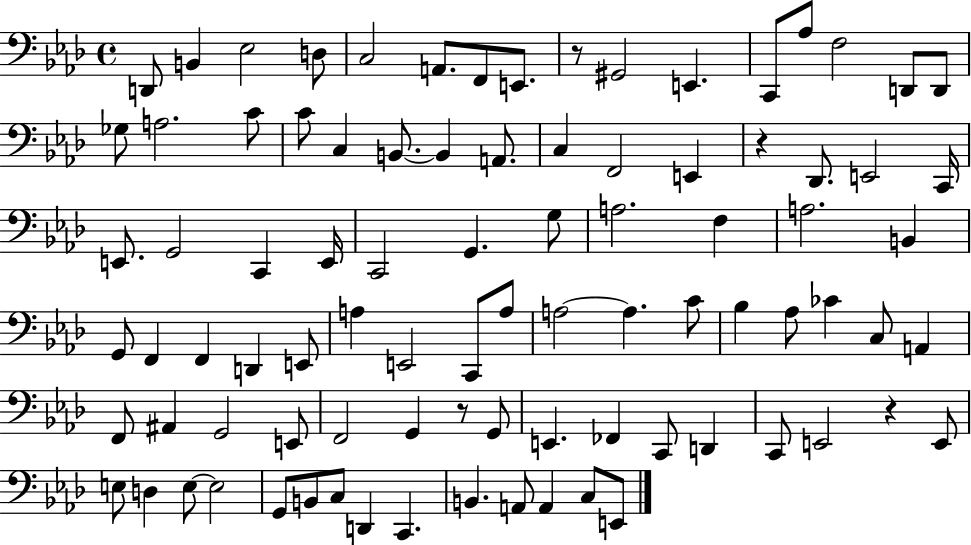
X:1
T:
M:C
L:1/8
K:Ab clef=bass
=D,, =B,,2 E,4 =D, | C,4 =A,,3/2 F,, =E,,3/2 | z ^G,,4 =E,,3 | C,, A, F,4 =D,, =D,, |
_G, =A,6 C | C C,2 =B,,3/2- =B,,2 =A,,3/2 | C,2 F,,4 =E,,2 | z2 D,,3/2 =E,,4 C,,/2 |
=E,,3/2 G,,4 C,,2 =E,,/2 | C,,4 G,,3 G, | =A,6 F,2 | =A,6 =B,,2 |
G,, F,,2 F,,2 =D,,2 =E,, | =A,2 =E,,4 C,, =A, | =A,4- =A,3 C | B,2 A, _C2 =C, =A,,2 |
F,, ^A,,2 G,,4 =E,, | F,,4 G,,2 z G,, | =E,,3 _F,,2 C,, =D,,2 | C,, =E,,4 z2 =E,, |
=E, =D,2 =E,- =E,4 | G,, =B,, C, =D,,2 C,,3 | =B,,3 =A,, =A,,2 C, =E,, |]